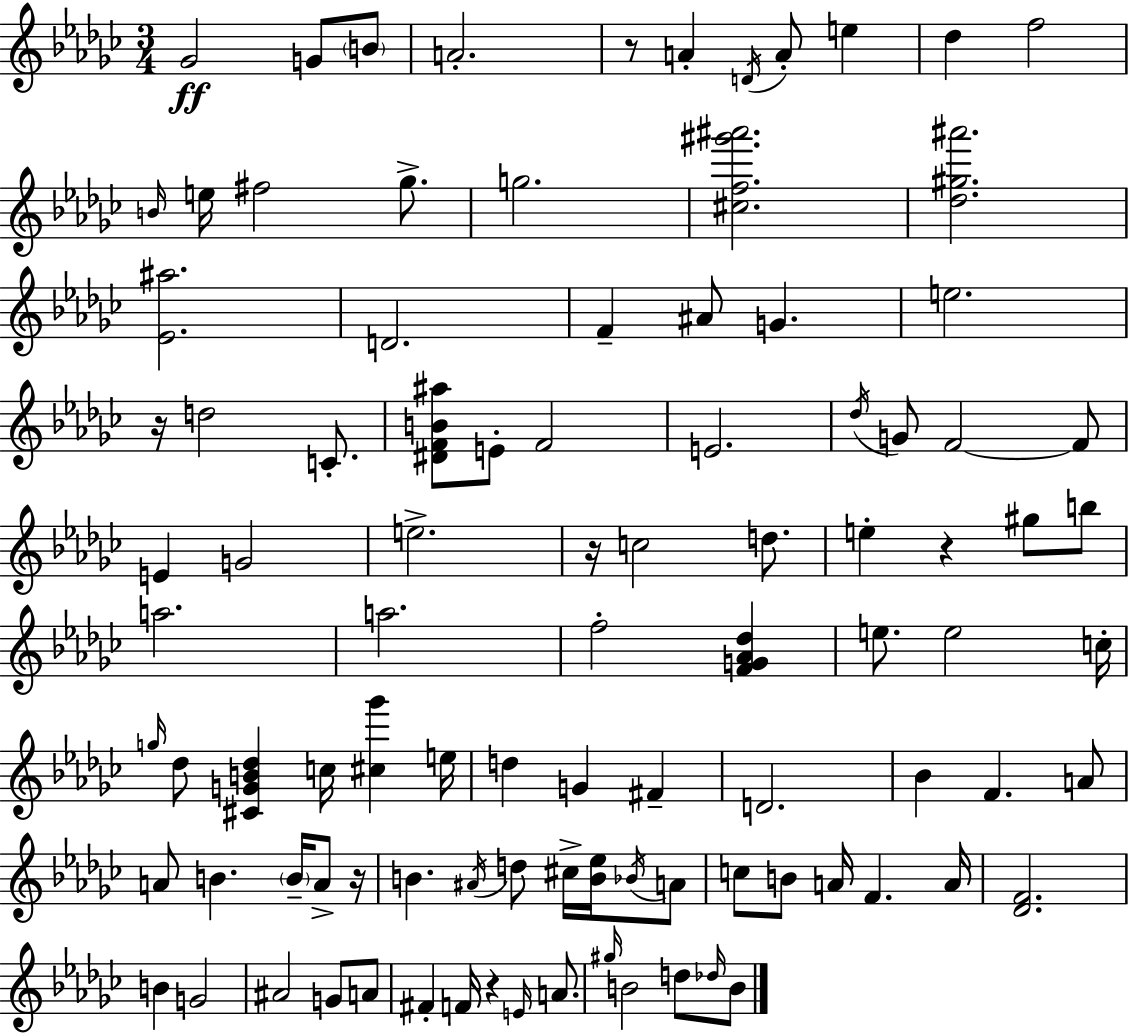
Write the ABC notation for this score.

X:1
T:
M:3/4
L:1/8
K:Ebm
!ff!G4 =G =B | .=A6 | z .=A2 {/=D/2} .=A =e2 | d2 f4 |
{=B/2} =e/2 ^f4 !accent!g3/2 | =g6 | [^cf^g'^a']6 | [d^g^a']6 |
[E^a]6 | =D6 | !tenuto!F2 ^A =G3 | =e6 |
z/2 =d4 .=C3/2 | [^DF=B^a] .=E F4 | =E6 | {/d/2} =G F4- F |
=E2 =G4 | !accent!=e6 | z/2 =c4 =d3/2 | .=e2 z2 ^g =b |
=a6 | =a6 | .f4 [F=GAd]2 | =e3/2 =e4 .=c/2 |
{=g/2} d [^C=G=Bd]2 =c/2 [^c_g']2 =e/2 | =d2 =G2 !tenuto!^F2 | =D6 | B2 F3 =A |
=A =B3 !tenuto!=B/2 !accent!=A z/2 | =B3 {/^A/2} =d !accent!^c/2 [=Be]/2 {/_B/2} =A | =c =B =A/2 F3 =A/2 | [DF]6 |
=B2 =G4 | ^A4 =G =A | .^F2 =F/2 z2 {=E/2} =A3/2 | {^g/2} =B4 =d {_d/2} =B |]